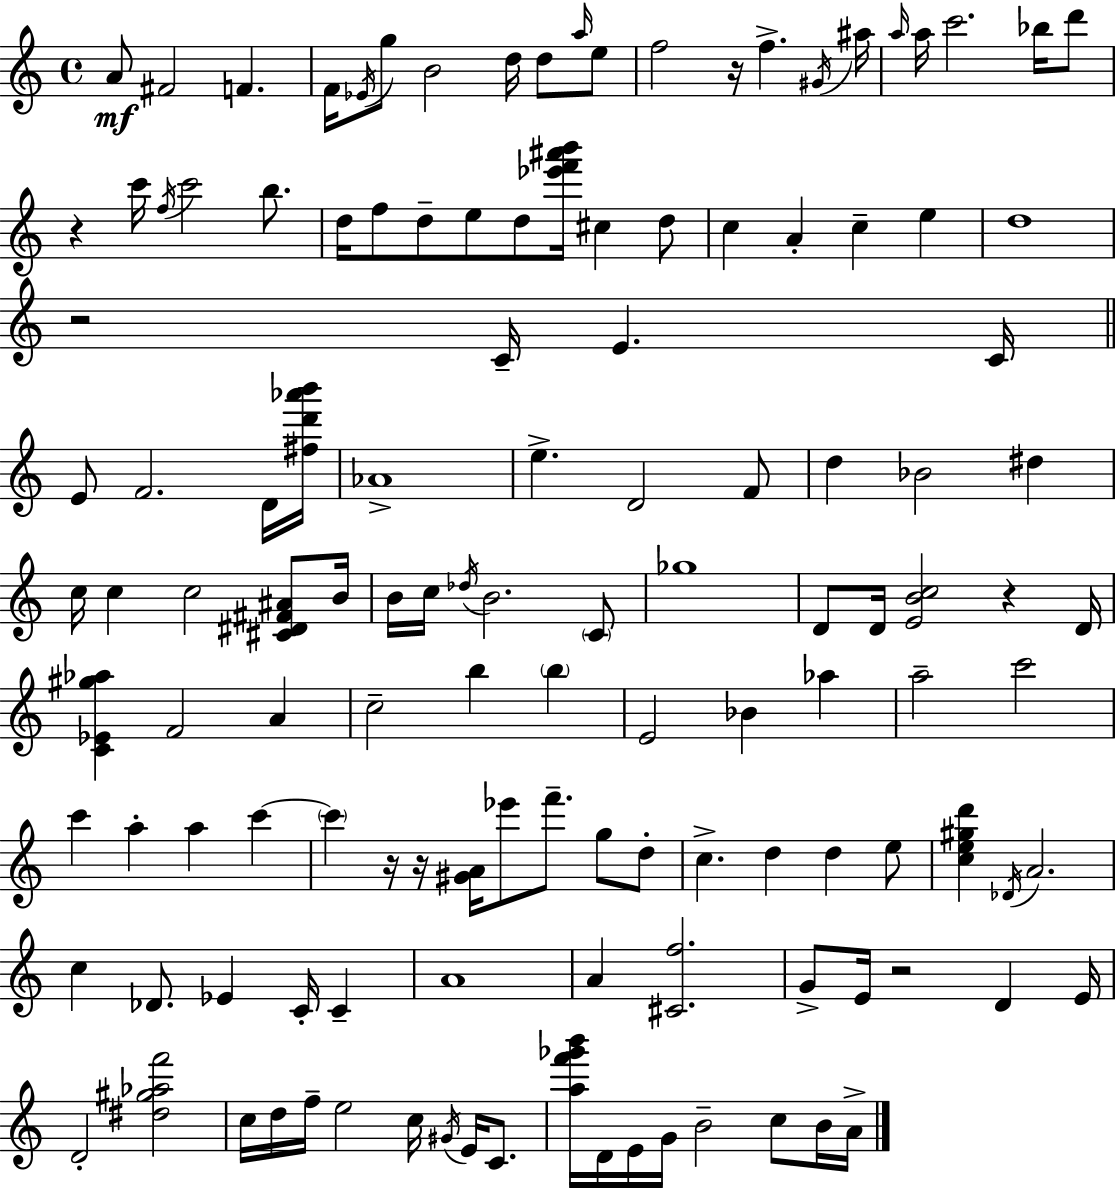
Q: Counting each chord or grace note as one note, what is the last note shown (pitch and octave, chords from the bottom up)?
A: A4